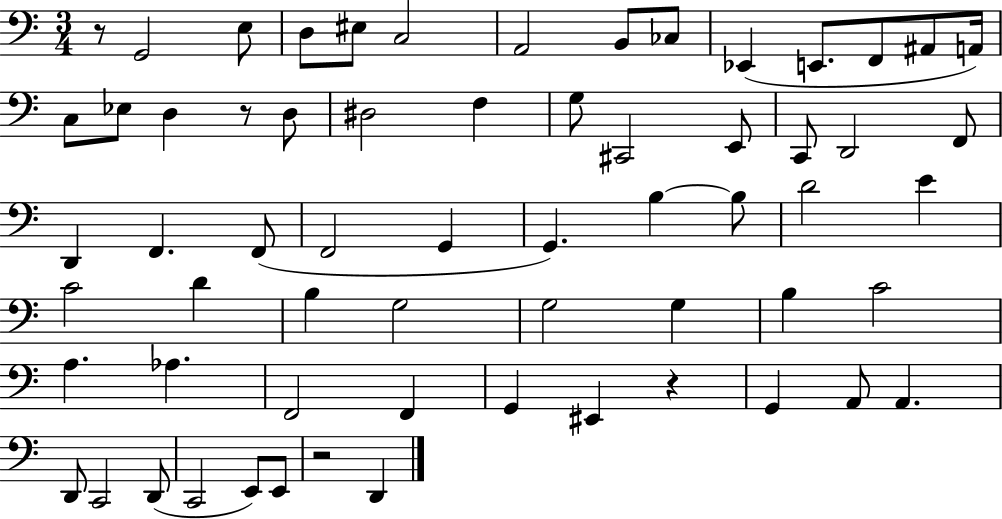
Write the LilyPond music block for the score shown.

{
  \clef bass
  \numericTimeSignature
  \time 3/4
  \key c \major
  r8 g,2 e8 | d8 eis8 c2 | a,2 b,8 ces8 | ees,4( e,8. f,8 ais,8 a,16) | \break c8 ees8 d4 r8 d8 | dis2 f4 | g8 cis,2 e,8 | c,8 d,2 f,8 | \break d,4 f,4. f,8( | f,2 g,4 | g,4.) b4~ b8 | d'2 e'4 | \break c'2 d'4 | b4 g2 | g2 g4 | b4 c'2 | \break a4. aes4. | f,2 f,4 | g,4 eis,4 r4 | g,4 a,8 a,4. | \break d,8 c,2 d,8( | c,2 e,8) e,8 | r2 d,4 | \bar "|."
}